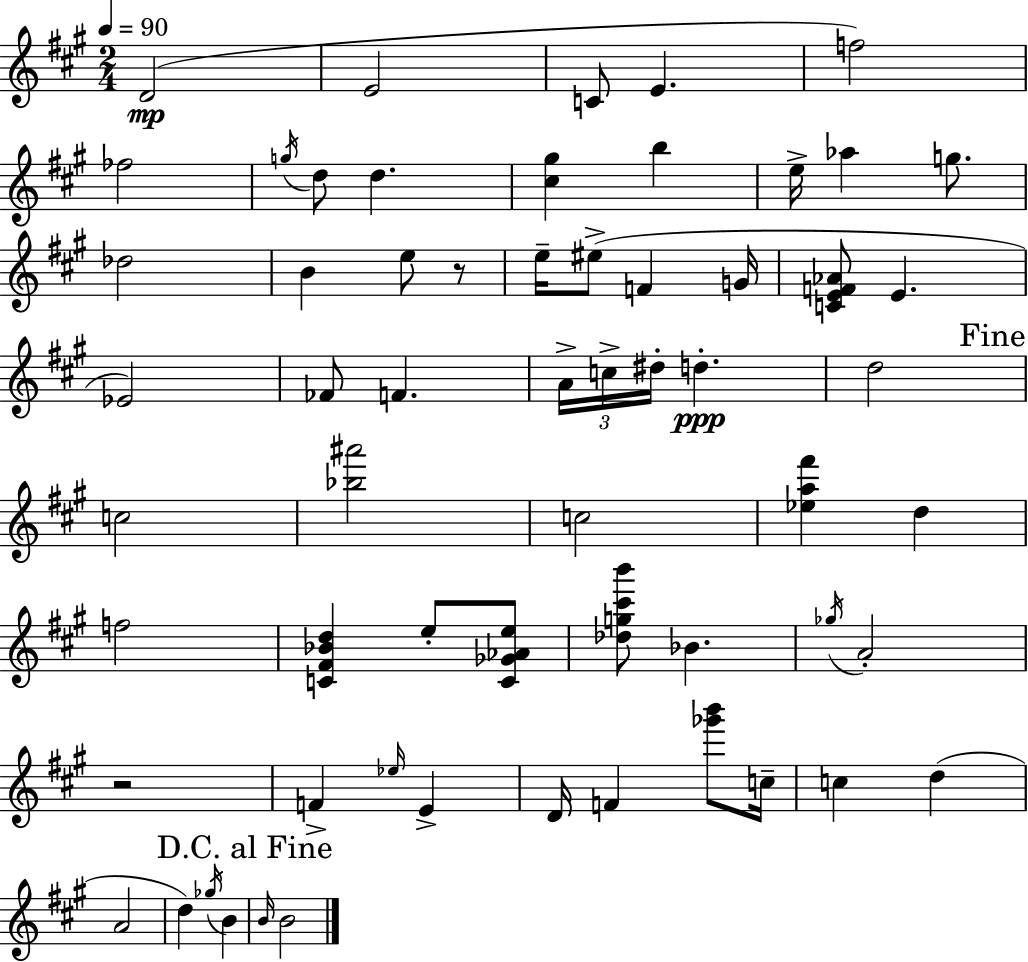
D4/h E4/h C4/e E4/q. F5/h Fb5/h {G5/s} D5/e D5/q. [C#5,G#5]/q B5/q E5/s Ab5/q G5/e. Db5/h B4/q E5/e R/e E5/s E#5/e F4/q G4/s [C4,E4,F4,Ab4]/e E4/q. Eb4/h Fb4/e F4/q. 3(A4/s C5/s D#5/s) D5/q. D5/h C5/h [Bb5,A#6]/h C5/h [Eb5,A5,F#6]/q D5/q F5/h [C4,F#4,Bb4,D5]/q E5/e [C4,Gb4,Ab4,E5]/e [Db5,G5,C#6,B6]/e Bb4/q. {Gb5/s} A4/h R/h F4/q {Eb5/s} E4/q D4/s F4/q [Gb6,B6]/e C5/s C5/q D5/q A4/h D5/q {Gb5/s} B4/q {B4/s} B4/h